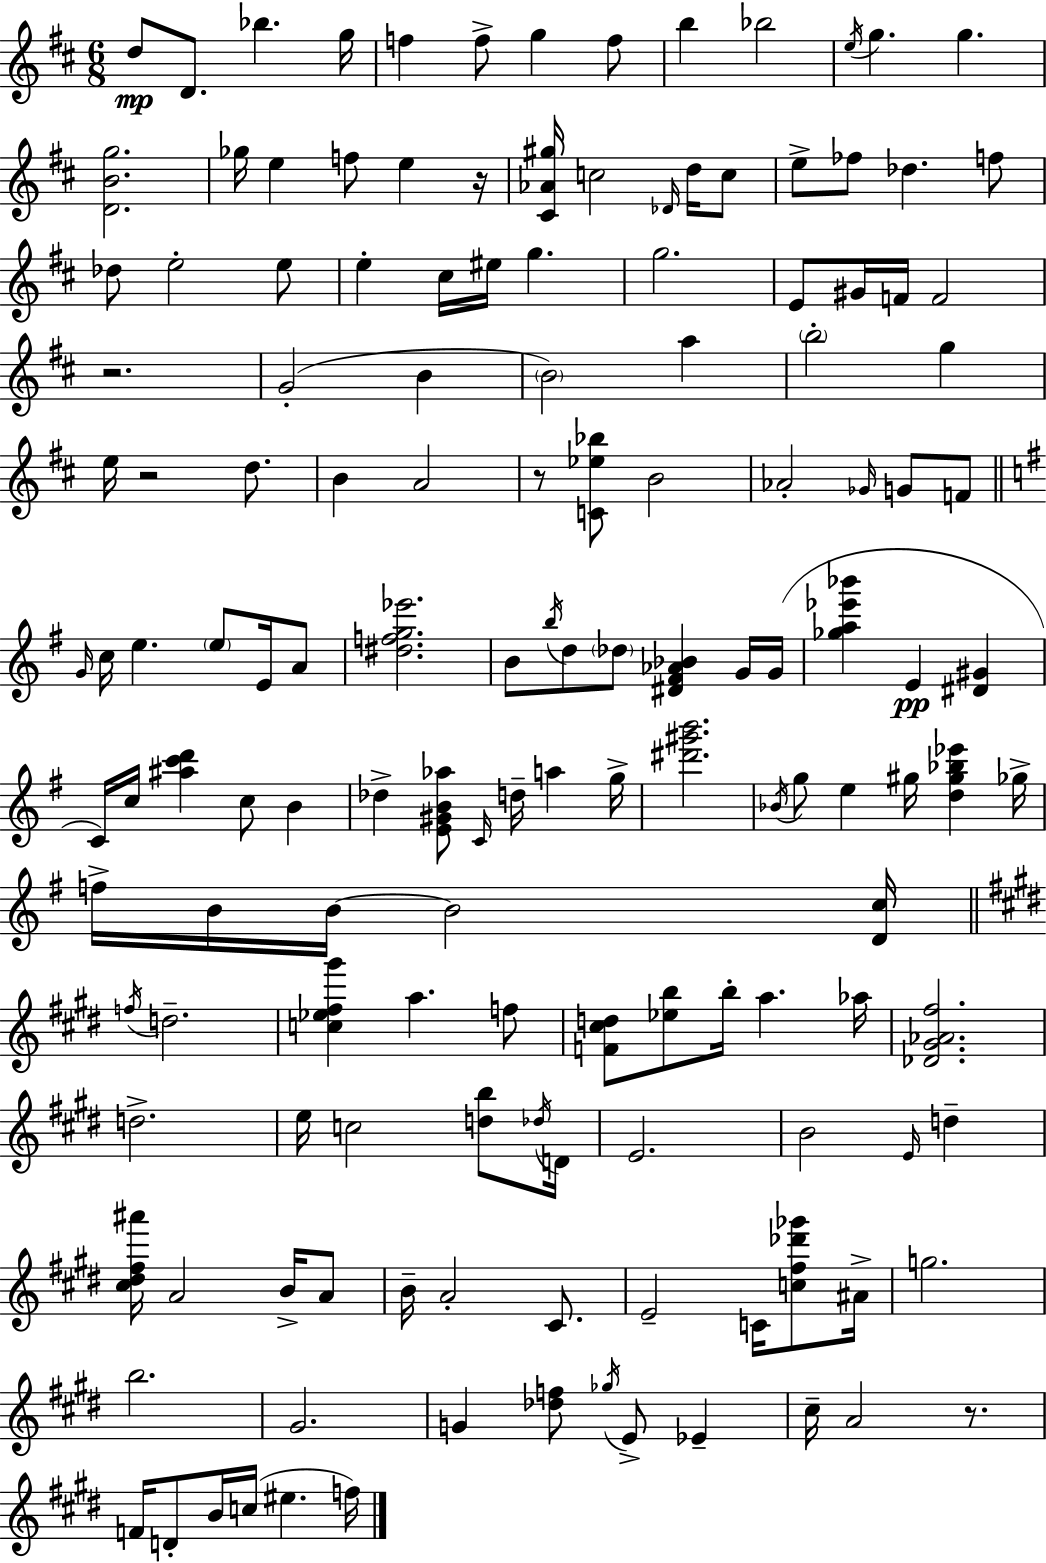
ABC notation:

X:1
T:
M:6/8
L:1/8
K:D
!mp!d D3/2 _b3 g/2 | =f2 !accent!=f g2 =f | b2 _b4 | {/e/2} g3 g3 |
[DBg]6 | _g/2 e2 =f e2 z/2 | [C_A^g]/2 =c4 {_D/2} =d/2 =c | !accent!e _f _d3 =f |
_d .e4 e | .e2 c/2 ^e/2 g3 | g6 | E ^G/2 =F/2 =F4 |
z6 | (.G4 B2 | B4) a2 | .b4 g2 |
e/2 z4 d3/2 | B2 A4 | z [=C_e_b] =B4 | ._A4 {_G/2} =G =F ||
K:G
{G/2} c/2 e3 e E/2 A | [^d=fg_e']6 | B {/b/2} d _d [^DF_A_B]2 G/2 (G/2 | [_ga_e'_b']2 !pp!=E2 [^D^G]2 |
C/2) c/2 [^ac'd']2 c B2 | !accent!_d2 [E^GB_a] {C/2} !tenuto!=d/2 =a2 !accent!=g/2 | [^d'^g'b']6 | {/_B/2} g e2 ^g/2 [d^g_b_e']2 !accent!_g/2 |
!accent!=f/2 B/2 B/2- B4 [Dc]/2 ||
K:E
{/=f/2} !tenuto!=d6 | [=c_efg']2 a3 =f | [=Fc=d] [_eb] .b/2 a3 _a/2 | [_DG_Af]6 |
!accent!=d6 | e/2 =c4 [=db] {/_d/2} =D/2 | E6 | B4 {E/2} !tenuto!=d2 |
[cdf^a']/2 =A4 !accent!B/2 =A | !tenuto!B/2 .A4 C3/2 | !tenuto!E4 =C/2 [=cf_d'_g'] !accent!^A/2 | =g6 |
b6 | G6 | =G2 [_d=f] {/_g/2} !accent!E !tenuto!_E2 | !tenuto!c/2 A4 z3/2 |
=F/2 .=D B/2 (=c/2 ^e3 =f/2) |]